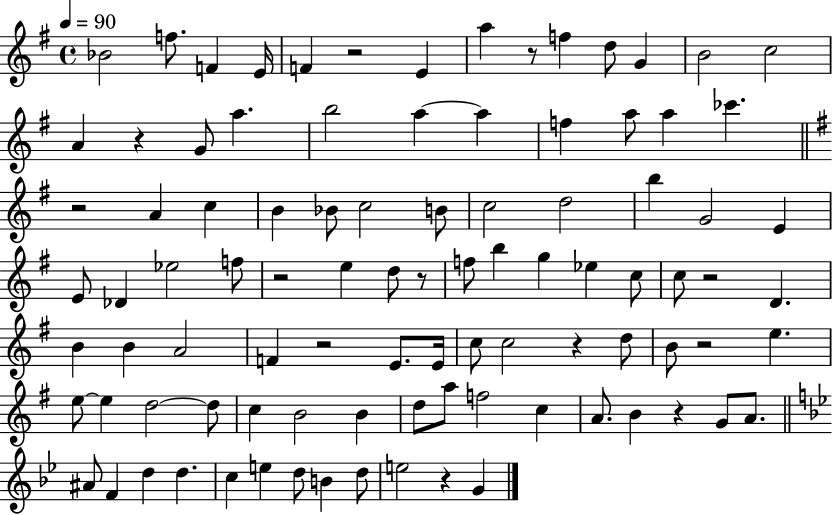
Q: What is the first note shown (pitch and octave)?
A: Bb4